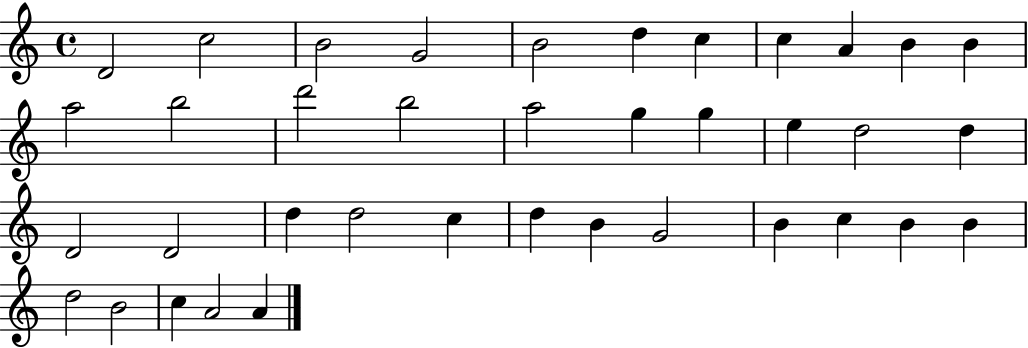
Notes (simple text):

D4/h C5/h B4/h G4/h B4/h D5/q C5/q C5/q A4/q B4/q B4/q A5/h B5/h D6/h B5/h A5/h G5/q G5/q E5/q D5/h D5/q D4/h D4/h D5/q D5/h C5/q D5/q B4/q G4/h B4/q C5/q B4/q B4/q D5/h B4/h C5/q A4/h A4/q